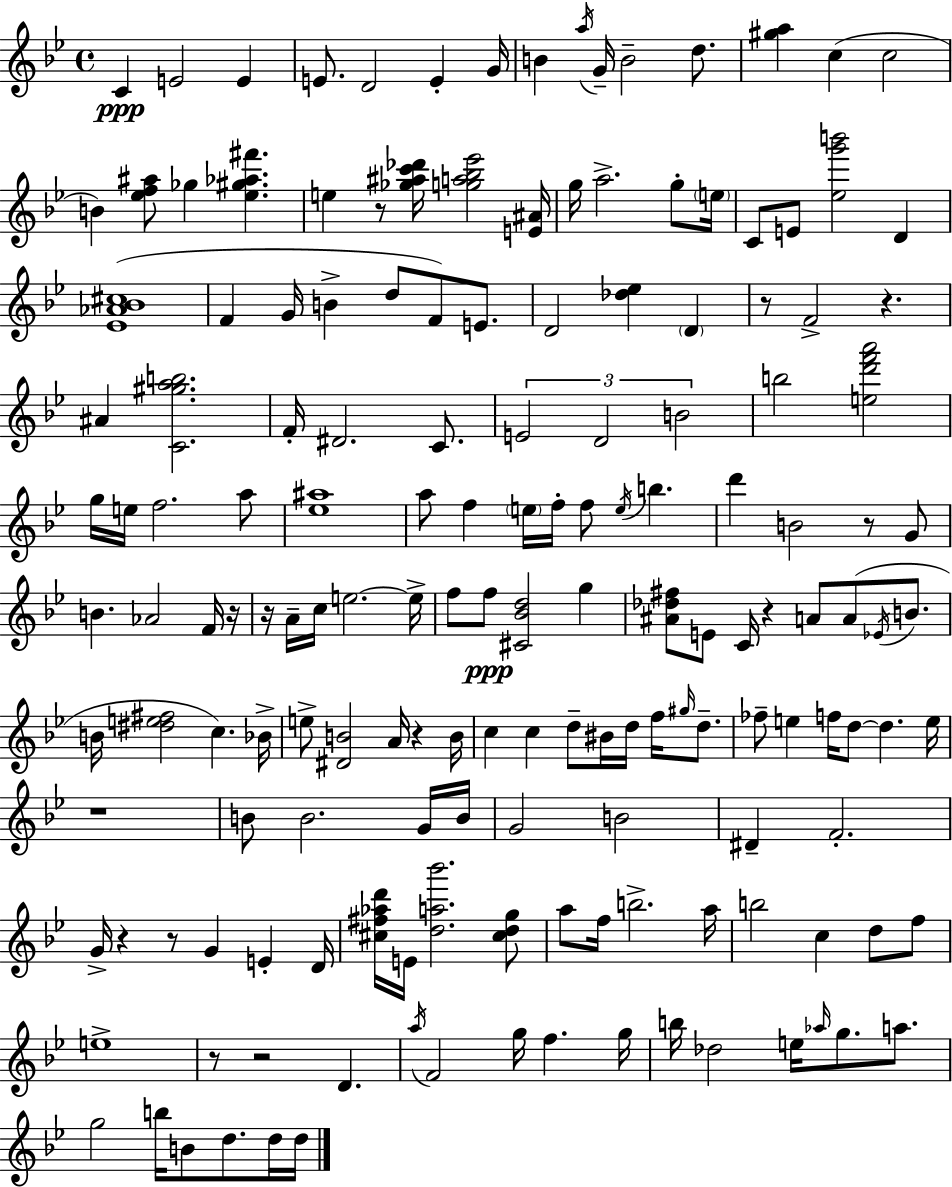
{
  \clef treble
  \time 4/4
  \defaultTimeSignature
  \key g \minor
  c'4\ppp e'2 e'4 | e'8. d'2 e'4-. g'16 | b'4 \acciaccatura { a''16 } g'16-- b'2-- d''8. | <gis'' a''>4 c''4( c''2 | \break b'4) <ees'' f'' ais''>8 ges''4 <ees'' gis'' aes'' fis'''>4. | e''4 r8 <ges'' ais'' c''' des'''>16 <g'' a'' bes'' ees'''>2 <e' ais'>16 | g''16 a''2.-> g''8-. \parenthesize e''16 | c'8 e'8 <ees'' g''' b'''>2 d'4 | \break <ees' aes' bes' cis''>1( | f'4 g'16 b'4-> d''8 f'8) e'8. | d'2 <des'' ees''>4 \parenthesize d'4 | r8 f'2-> r4. | \break ais'4 <c' gis'' a'' b''>2. | f'16-. dis'2. c'8. | \tuplet 3/2 { e'2 d'2 b'2 } | b''2 <e'' d''' f''' a'''>2 | \break g''16 e''16 f''2. a''8 | <ees'' ais''>1 | a''8 f''4 \parenthesize e''16 f''16-. f''8 \acciaccatura { e''16 } b''4. | d'''4 b'2 r8 g'8 | \break b'4. aes'2 f'16 r16 | r16 a'16-- c''16 e''2.~ e''16-> | f''8 f''8\ppp <cis' bes' d''>2 g''4 | <ais' des'' fis''>8 e'8 c'16 r4 a'8 a'8( \acciaccatura { ees'16 } b'8. | \break b'16 <dis'' e'' fis''>2 c''4.) bes'16-> | e''8-> <dis' b'>2 a'16 r4 b'16 | c''4 c''4 d''8-- bis'16 d''16 f''16 \grace { gis''16 } d''8.-- | fes''8-- e''4 f''16 d''8~ d''4. e''16 | \break r1 | b'8 b'2. g'16 b'16 | g'2 b'2 | dis'4-- f'2.-. | \break g'16-> r4 r8 g'4 e'4-. d'16 | <cis'' fis'' aes'' d'''>16 e'16 <d'' a'' bes'''>2. <cis'' d'' g''>8 | a''8 f''16 b''2.-> a''16 | b''2 c''4 d''8 f''8 | \break e''1-> | r8 r2 d'4. | \acciaccatura { a''16 } f'2 g''16 f''4. g''16 | b''16 des''2 e''16 \grace { aes''16 } g''8. a''8. | \break g''2 b''16 b'8 d''8. d''16 d''16 | \bar "|."
}